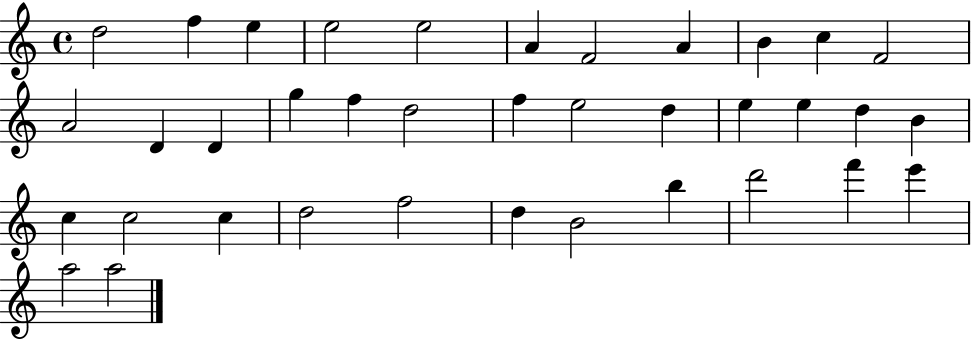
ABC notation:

X:1
T:
M:C
L:1/8
K:C
d4 f2 e2 | e4 e4 | A2 F4 A2 | B2 c2 F4 |
A4 D2 D2 | g2 f2 d4 | f2 e4 d2 | e2 e2 d2 B2 |
c2 c4 c2 | d4 f4 | d2 B4 b2 | d'4 f'2 e'2 |
a4 a4 |]